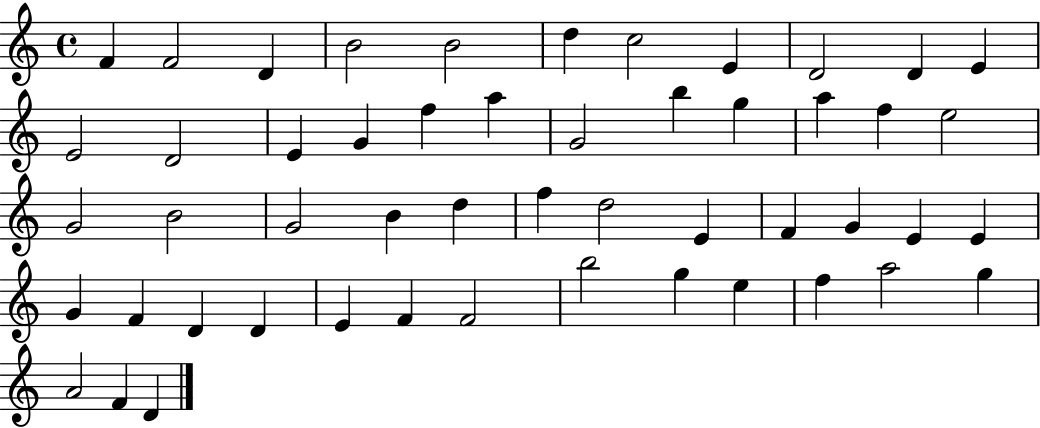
{
  \clef treble
  \time 4/4
  \defaultTimeSignature
  \key c \major
  f'4 f'2 d'4 | b'2 b'2 | d''4 c''2 e'4 | d'2 d'4 e'4 | \break e'2 d'2 | e'4 g'4 f''4 a''4 | g'2 b''4 g''4 | a''4 f''4 e''2 | \break g'2 b'2 | g'2 b'4 d''4 | f''4 d''2 e'4 | f'4 g'4 e'4 e'4 | \break g'4 f'4 d'4 d'4 | e'4 f'4 f'2 | b''2 g''4 e''4 | f''4 a''2 g''4 | \break a'2 f'4 d'4 | \bar "|."
}